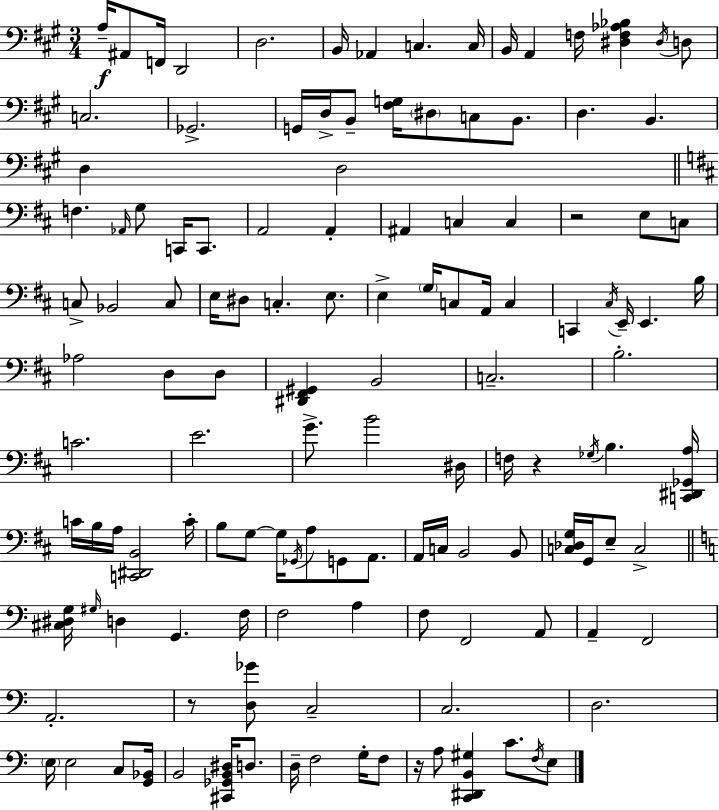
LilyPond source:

{
  \clef bass
  \numericTimeSignature
  \time 3/4
  \key a \major
  a16--\f ais,8 f,16 d,2 | d2. | b,16 aes,4 c4. c16 | b,16 a,4 f16 <dis f aes bes>4 \acciaccatura { dis16 } d8 | \break c2. | ges,2.-> | g,16 d16-> b,8-- <fis g>16 \parenthesize dis8 c8 b,8. | d4. b,4. | \break d4 d2 | \bar "||" \break \key b \minor f4. \grace { aes,16 } g8 c,16 c,8. | a,2 a,4-. | ais,4 c4 c4 | r2 e8 c8 | \break c8-> bes,2 c8 | e16 dis8 c4.-. e8. | e4-> \parenthesize g16 c8 a,16 c4 | c,4 \acciaccatura { cis16 } e,16-- e,4. b16 | \break aes2 d8 d8 | <dis, fis, gis,>4 b,2 | c2.-- | b2.-. | \break c'2. | e'2. | g'8.-> b'2 dis16 | f16 r4 \acciaccatura { ges16 } b4. <c, dis, ges, a>16 | \break c'16 b16 a16 <c, dis, b,>2 c'16-. | b8 g8~ g16 \acciaccatura { ges,16 } a8 g,8 a,8. | a,16 c16 b,2 b,8 | <c des g>16 g,16 e8-- c2-> | \break \bar "||" \break \key a \minor <cis dis g>16 \grace { gis16 } d4 g,4. f16 | f2 a4 | f8 f,2 a,8 | a,4-- f,2 | \break a,2.-. | r8 <d ges'>8 c2-- | c2. | d2. | \break \parenthesize e16 e2 c8 <g, bes,>16 | b,2 <cis, ges, b, dis>16 d8. | d16-- f2 g16-. f8 | r16 a8 <c, dis, b, gis>4 c'8. \acciaccatura { f16 } e8 | \break \bar "|."
}